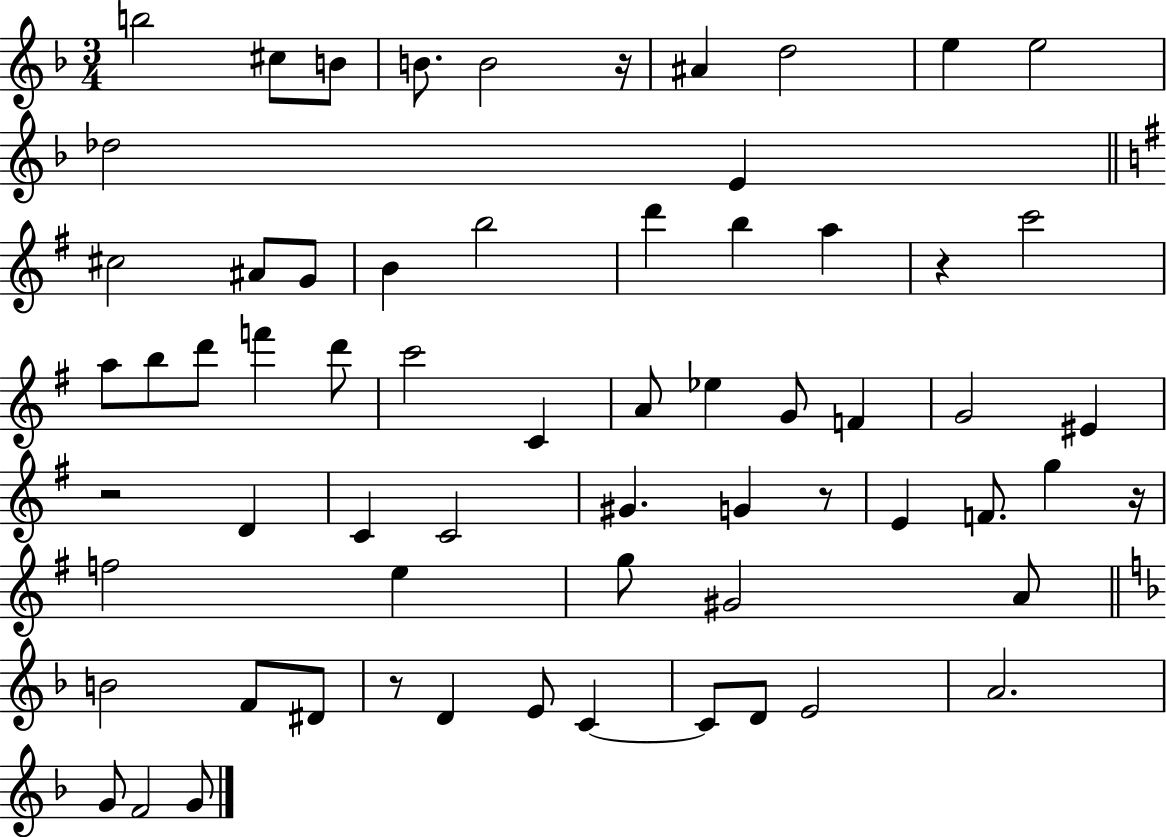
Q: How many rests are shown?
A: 6